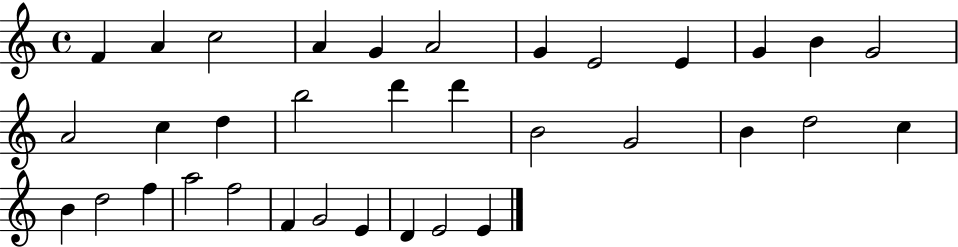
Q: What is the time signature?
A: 4/4